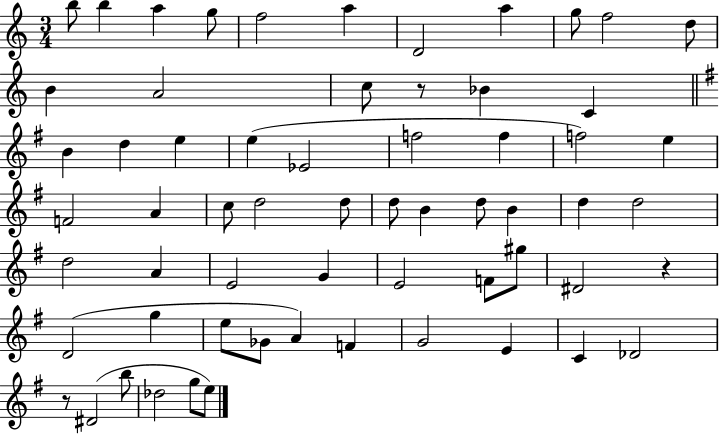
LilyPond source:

{
  \clef treble
  \numericTimeSignature
  \time 3/4
  \key c \major
  b''8 b''4 a''4 g''8 | f''2 a''4 | d'2 a''4 | g''8 f''2 d''8 | \break b'4 a'2 | c''8 r8 bes'4 c'4 | \bar "||" \break \key g \major b'4 d''4 e''4 | e''4( ees'2 | f''2 f''4 | f''2) e''4 | \break f'2 a'4 | c''8 d''2 d''8 | d''8 b'4 d''8 b'4 | d''4 d''2 | \break d''2 a'4 | e'2 g'4 | e'2 f'8 gis''8 | dis'2 r4 | \break d'2( g''4 | e''8 ges'8 a'4) f'4 | g'2 e'4 | c'4 des'2 | \break r8 dis'2( b''8 | des''2 g''8 e''8) | \bar "|."
}